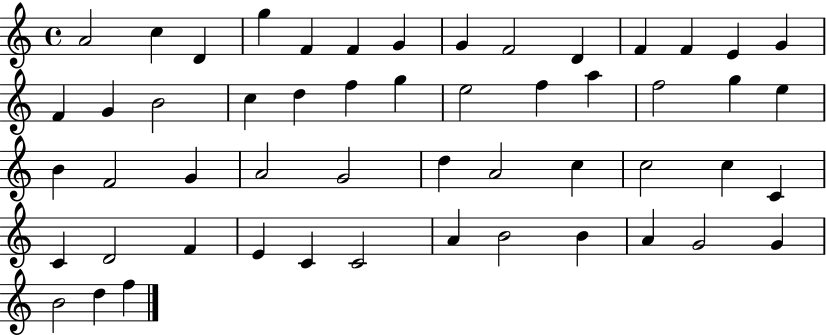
X:1
T:
M:C
L:1/8
K:C
A4 c2 D2 | g2 F2 F2 G2 | G2 F4 D2 | F2 F2 E2 G2 |
F2 G2 B4 | c2 d2 f2 g2 | e4 f2 a2 | f4 g2 e2 |
B2 F4 G2 | A4 G4 | d2 A4 c2 | c4 c2 C2 |
C2 D4 F2 | E2 C2 C4 | A2 B4 B2 | A2 G4 G2 |
B4 d2 f2 |]